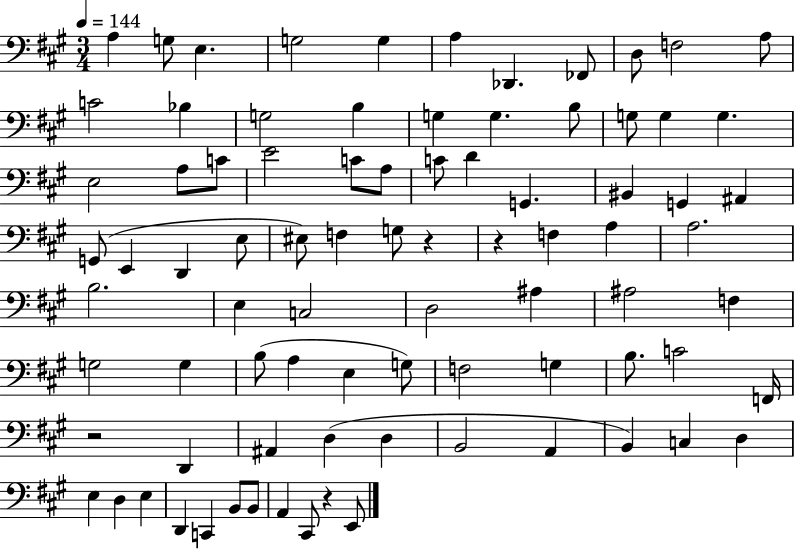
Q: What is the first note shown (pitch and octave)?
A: A3